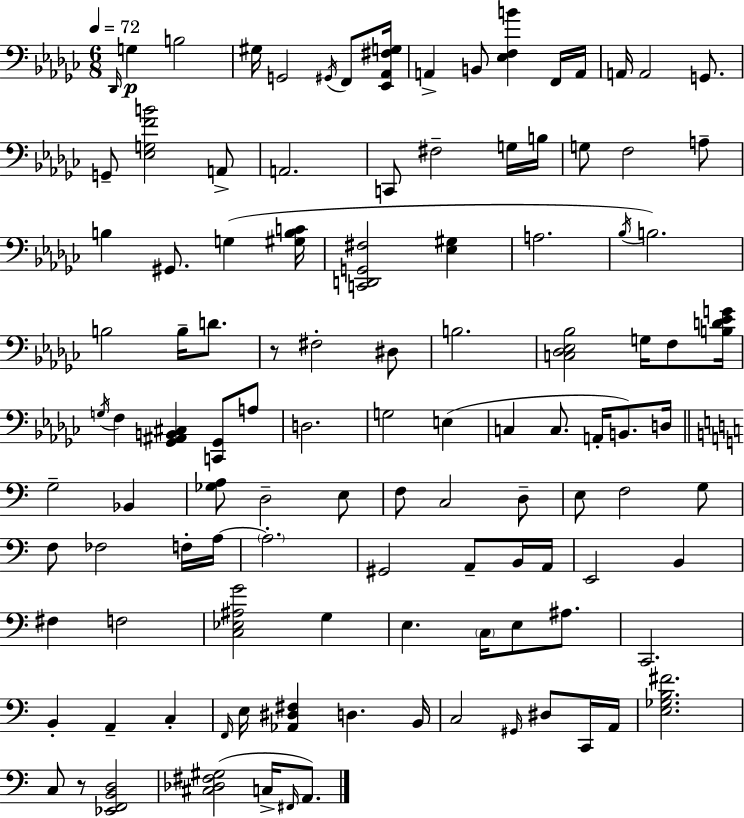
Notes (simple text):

{Db2/s} G3/q B3/h G#3/s G2/h {G#2/s} F2/e [Eb2,Ab2,F#3,G3]/s A2/q B2/e [Eb3,F3,B4]/q F2/s A2/s A2/s A2/h G2/e. G2/e [Eb3,G3,F4,B4]/h A2/e A2/h. C2/e F#3/h G3/s B3/s G3/e F3/h A3/e B3/q G#2/e. G3/q [G#3,B3,C4]/s [C2,D2,G2,F#3]/h [Eb3,G#3]/q A3/h. {Bb3/s} B3/h. B3/h B3/s D4/e. R/e F#3/h D#3/e B3/h. [C3,Db3,Eb3,Bb3]/h G3/s F3/e [B3,D4,Eb4,G4]/s {G3/s} F3/q [Gb2,A#2,B2,C#3]/q [C2,Gb2]/e A3/e D3/h. G3/h E3/q C3/q C3/e. A2/s B2/e. D3/s G3/h Bb2/q [Gb3,A3]/e D3/h E3/e F3/e C3/h D3/e E3/e F3/h G3/e F3/e Fb3/h F3/s A3/s A3/h. G#2/h A2/e B2/s A2/s E2/h B2/q F#3/q F3/h [C3,Eb3,A#3,G4]/h G3/q E3/q. C3/s E3/e A#3/e. C2/h. B2/q A2/q C3/q {F2/s} E3/s [Ab2,D#3,F#3]/q D3/q. B2/s C3/h {G#2/s} D#3/e C2/s A2/s [E3,Gb3,B3,F#4]/h. C3/e R/e [Eb2,F2,B2,D3]/h [C#3,Db3,F#3,G#3]/h C3/s {F#2/s} A2/e.